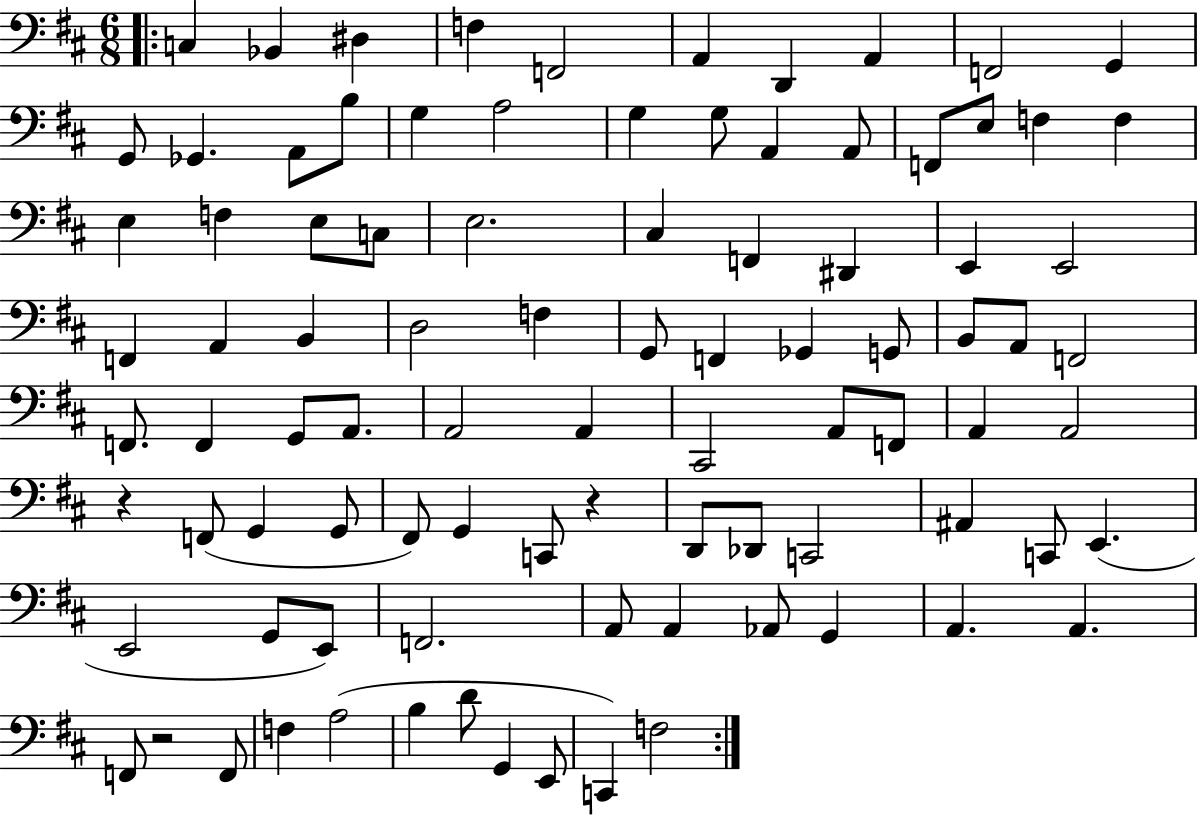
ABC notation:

X:1
T:
M:6/8
L:1/8
K:D clef=bass
|: =C,2 _B,,2 ^D,2 | =F,2 =F,,4 | A,,2 D,,2 A,,2 | =F,,4 G,,2 |
G,, _G,,3 A,, B, | G,2 A,4 | G,2 G, A,,2 A,, | =F,, E, =F,2 =F,2 |
E,2 =F,2 E, =C, | E,6 | C,2 =F,,2 ^D,,2 | E,,2 E,,4 |
=F,,2 A,,2 B,,2 | D,4 =F,2 | G,, =F,,2 _G,,2 =G,, | B,, A,, =F,,4 |
=F,,3/2 =F,,2 G,, A,,3/2 | A,,4 A,,2 | C,,4 A,, =F,, | A,,2 A,,4 |
z2 (=F,, G,,2 G,, | F,,) G,,2 =C,, z2 | D,, _D,, =C,,4 | ^A,,2 =C,, (E,,3 |
E,,4 G,, E,,) | =F,,6 | A,, A,,2 _A,, G,,2 | A,,3 A,,3 |
=F,, z4 =F,, | =F,2 (A,4 | B,2 D G,,2 E,, | =C,,2) =F,4 :|